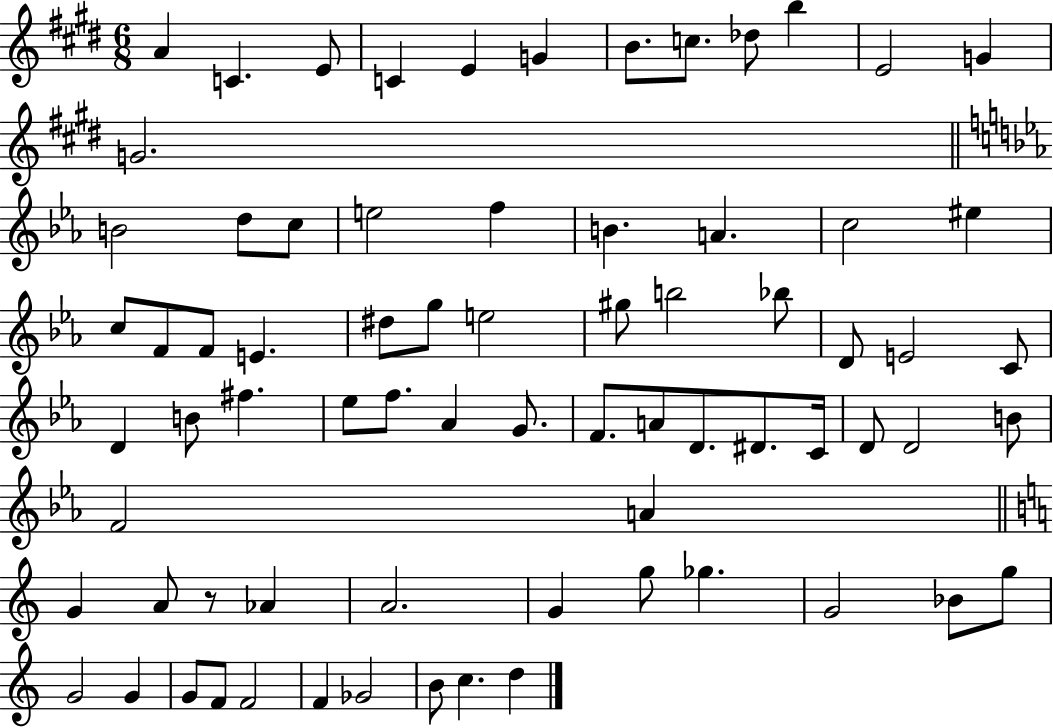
X:1
T:
M:6/8
L:1/8
K:E
A2 =C3 E | =C2 E2 =G2 | B3/2 =c3/2 _d b2 | E4 =G2 |
=G6 ||
K:Eb
=B4 d c | =e4 f2 | =B3 =A3 | c4 ^e2 |
c F F =E3 | ^d g =e4 | ^g =b4 _b | D =E4 C |
D2 =B ^f3 | e f3/2 A2 G3/2 | F3/2 =A D3/2 ^D3/2 C/2 | D D4 =B |
F4 =A2 ||
K:C
G2 A z _A2 | A6 | G2 g _g3 | G4 _B g |
G4 G2 | G F F4 | F2 _G4 | B c3 d2 |]